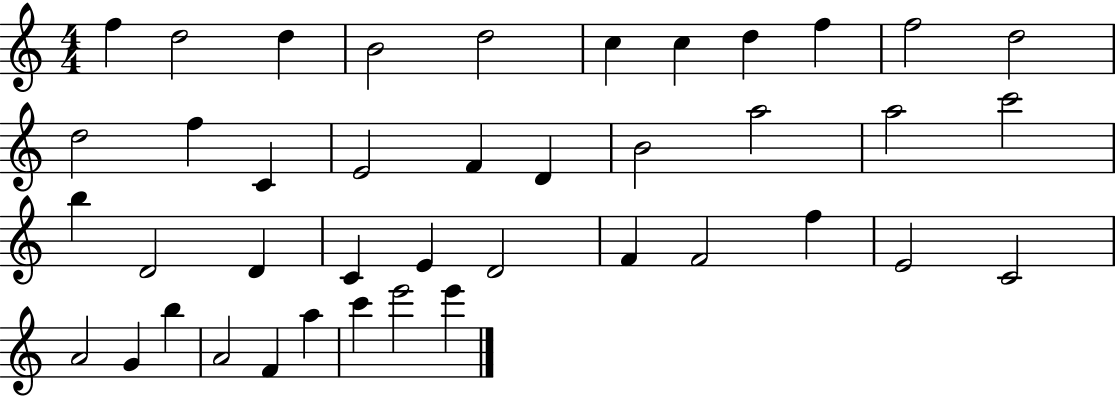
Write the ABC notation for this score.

X:1
T:
M:4/4
L:1/8
K:C
f2 d4 d2 | B4 d4 | c2 c2 d2 f2 | f4 d4 |
d4 f2 C2 | E4 F2 D2 | B4 a4 | a4 c'4 |
b2 D4 D2 | C2 E2 D4 | F2 F4 f2 | E4 C4 |
A4 G2 b2 | A4 F2 a2 | c'2 e'4 e'2 |]